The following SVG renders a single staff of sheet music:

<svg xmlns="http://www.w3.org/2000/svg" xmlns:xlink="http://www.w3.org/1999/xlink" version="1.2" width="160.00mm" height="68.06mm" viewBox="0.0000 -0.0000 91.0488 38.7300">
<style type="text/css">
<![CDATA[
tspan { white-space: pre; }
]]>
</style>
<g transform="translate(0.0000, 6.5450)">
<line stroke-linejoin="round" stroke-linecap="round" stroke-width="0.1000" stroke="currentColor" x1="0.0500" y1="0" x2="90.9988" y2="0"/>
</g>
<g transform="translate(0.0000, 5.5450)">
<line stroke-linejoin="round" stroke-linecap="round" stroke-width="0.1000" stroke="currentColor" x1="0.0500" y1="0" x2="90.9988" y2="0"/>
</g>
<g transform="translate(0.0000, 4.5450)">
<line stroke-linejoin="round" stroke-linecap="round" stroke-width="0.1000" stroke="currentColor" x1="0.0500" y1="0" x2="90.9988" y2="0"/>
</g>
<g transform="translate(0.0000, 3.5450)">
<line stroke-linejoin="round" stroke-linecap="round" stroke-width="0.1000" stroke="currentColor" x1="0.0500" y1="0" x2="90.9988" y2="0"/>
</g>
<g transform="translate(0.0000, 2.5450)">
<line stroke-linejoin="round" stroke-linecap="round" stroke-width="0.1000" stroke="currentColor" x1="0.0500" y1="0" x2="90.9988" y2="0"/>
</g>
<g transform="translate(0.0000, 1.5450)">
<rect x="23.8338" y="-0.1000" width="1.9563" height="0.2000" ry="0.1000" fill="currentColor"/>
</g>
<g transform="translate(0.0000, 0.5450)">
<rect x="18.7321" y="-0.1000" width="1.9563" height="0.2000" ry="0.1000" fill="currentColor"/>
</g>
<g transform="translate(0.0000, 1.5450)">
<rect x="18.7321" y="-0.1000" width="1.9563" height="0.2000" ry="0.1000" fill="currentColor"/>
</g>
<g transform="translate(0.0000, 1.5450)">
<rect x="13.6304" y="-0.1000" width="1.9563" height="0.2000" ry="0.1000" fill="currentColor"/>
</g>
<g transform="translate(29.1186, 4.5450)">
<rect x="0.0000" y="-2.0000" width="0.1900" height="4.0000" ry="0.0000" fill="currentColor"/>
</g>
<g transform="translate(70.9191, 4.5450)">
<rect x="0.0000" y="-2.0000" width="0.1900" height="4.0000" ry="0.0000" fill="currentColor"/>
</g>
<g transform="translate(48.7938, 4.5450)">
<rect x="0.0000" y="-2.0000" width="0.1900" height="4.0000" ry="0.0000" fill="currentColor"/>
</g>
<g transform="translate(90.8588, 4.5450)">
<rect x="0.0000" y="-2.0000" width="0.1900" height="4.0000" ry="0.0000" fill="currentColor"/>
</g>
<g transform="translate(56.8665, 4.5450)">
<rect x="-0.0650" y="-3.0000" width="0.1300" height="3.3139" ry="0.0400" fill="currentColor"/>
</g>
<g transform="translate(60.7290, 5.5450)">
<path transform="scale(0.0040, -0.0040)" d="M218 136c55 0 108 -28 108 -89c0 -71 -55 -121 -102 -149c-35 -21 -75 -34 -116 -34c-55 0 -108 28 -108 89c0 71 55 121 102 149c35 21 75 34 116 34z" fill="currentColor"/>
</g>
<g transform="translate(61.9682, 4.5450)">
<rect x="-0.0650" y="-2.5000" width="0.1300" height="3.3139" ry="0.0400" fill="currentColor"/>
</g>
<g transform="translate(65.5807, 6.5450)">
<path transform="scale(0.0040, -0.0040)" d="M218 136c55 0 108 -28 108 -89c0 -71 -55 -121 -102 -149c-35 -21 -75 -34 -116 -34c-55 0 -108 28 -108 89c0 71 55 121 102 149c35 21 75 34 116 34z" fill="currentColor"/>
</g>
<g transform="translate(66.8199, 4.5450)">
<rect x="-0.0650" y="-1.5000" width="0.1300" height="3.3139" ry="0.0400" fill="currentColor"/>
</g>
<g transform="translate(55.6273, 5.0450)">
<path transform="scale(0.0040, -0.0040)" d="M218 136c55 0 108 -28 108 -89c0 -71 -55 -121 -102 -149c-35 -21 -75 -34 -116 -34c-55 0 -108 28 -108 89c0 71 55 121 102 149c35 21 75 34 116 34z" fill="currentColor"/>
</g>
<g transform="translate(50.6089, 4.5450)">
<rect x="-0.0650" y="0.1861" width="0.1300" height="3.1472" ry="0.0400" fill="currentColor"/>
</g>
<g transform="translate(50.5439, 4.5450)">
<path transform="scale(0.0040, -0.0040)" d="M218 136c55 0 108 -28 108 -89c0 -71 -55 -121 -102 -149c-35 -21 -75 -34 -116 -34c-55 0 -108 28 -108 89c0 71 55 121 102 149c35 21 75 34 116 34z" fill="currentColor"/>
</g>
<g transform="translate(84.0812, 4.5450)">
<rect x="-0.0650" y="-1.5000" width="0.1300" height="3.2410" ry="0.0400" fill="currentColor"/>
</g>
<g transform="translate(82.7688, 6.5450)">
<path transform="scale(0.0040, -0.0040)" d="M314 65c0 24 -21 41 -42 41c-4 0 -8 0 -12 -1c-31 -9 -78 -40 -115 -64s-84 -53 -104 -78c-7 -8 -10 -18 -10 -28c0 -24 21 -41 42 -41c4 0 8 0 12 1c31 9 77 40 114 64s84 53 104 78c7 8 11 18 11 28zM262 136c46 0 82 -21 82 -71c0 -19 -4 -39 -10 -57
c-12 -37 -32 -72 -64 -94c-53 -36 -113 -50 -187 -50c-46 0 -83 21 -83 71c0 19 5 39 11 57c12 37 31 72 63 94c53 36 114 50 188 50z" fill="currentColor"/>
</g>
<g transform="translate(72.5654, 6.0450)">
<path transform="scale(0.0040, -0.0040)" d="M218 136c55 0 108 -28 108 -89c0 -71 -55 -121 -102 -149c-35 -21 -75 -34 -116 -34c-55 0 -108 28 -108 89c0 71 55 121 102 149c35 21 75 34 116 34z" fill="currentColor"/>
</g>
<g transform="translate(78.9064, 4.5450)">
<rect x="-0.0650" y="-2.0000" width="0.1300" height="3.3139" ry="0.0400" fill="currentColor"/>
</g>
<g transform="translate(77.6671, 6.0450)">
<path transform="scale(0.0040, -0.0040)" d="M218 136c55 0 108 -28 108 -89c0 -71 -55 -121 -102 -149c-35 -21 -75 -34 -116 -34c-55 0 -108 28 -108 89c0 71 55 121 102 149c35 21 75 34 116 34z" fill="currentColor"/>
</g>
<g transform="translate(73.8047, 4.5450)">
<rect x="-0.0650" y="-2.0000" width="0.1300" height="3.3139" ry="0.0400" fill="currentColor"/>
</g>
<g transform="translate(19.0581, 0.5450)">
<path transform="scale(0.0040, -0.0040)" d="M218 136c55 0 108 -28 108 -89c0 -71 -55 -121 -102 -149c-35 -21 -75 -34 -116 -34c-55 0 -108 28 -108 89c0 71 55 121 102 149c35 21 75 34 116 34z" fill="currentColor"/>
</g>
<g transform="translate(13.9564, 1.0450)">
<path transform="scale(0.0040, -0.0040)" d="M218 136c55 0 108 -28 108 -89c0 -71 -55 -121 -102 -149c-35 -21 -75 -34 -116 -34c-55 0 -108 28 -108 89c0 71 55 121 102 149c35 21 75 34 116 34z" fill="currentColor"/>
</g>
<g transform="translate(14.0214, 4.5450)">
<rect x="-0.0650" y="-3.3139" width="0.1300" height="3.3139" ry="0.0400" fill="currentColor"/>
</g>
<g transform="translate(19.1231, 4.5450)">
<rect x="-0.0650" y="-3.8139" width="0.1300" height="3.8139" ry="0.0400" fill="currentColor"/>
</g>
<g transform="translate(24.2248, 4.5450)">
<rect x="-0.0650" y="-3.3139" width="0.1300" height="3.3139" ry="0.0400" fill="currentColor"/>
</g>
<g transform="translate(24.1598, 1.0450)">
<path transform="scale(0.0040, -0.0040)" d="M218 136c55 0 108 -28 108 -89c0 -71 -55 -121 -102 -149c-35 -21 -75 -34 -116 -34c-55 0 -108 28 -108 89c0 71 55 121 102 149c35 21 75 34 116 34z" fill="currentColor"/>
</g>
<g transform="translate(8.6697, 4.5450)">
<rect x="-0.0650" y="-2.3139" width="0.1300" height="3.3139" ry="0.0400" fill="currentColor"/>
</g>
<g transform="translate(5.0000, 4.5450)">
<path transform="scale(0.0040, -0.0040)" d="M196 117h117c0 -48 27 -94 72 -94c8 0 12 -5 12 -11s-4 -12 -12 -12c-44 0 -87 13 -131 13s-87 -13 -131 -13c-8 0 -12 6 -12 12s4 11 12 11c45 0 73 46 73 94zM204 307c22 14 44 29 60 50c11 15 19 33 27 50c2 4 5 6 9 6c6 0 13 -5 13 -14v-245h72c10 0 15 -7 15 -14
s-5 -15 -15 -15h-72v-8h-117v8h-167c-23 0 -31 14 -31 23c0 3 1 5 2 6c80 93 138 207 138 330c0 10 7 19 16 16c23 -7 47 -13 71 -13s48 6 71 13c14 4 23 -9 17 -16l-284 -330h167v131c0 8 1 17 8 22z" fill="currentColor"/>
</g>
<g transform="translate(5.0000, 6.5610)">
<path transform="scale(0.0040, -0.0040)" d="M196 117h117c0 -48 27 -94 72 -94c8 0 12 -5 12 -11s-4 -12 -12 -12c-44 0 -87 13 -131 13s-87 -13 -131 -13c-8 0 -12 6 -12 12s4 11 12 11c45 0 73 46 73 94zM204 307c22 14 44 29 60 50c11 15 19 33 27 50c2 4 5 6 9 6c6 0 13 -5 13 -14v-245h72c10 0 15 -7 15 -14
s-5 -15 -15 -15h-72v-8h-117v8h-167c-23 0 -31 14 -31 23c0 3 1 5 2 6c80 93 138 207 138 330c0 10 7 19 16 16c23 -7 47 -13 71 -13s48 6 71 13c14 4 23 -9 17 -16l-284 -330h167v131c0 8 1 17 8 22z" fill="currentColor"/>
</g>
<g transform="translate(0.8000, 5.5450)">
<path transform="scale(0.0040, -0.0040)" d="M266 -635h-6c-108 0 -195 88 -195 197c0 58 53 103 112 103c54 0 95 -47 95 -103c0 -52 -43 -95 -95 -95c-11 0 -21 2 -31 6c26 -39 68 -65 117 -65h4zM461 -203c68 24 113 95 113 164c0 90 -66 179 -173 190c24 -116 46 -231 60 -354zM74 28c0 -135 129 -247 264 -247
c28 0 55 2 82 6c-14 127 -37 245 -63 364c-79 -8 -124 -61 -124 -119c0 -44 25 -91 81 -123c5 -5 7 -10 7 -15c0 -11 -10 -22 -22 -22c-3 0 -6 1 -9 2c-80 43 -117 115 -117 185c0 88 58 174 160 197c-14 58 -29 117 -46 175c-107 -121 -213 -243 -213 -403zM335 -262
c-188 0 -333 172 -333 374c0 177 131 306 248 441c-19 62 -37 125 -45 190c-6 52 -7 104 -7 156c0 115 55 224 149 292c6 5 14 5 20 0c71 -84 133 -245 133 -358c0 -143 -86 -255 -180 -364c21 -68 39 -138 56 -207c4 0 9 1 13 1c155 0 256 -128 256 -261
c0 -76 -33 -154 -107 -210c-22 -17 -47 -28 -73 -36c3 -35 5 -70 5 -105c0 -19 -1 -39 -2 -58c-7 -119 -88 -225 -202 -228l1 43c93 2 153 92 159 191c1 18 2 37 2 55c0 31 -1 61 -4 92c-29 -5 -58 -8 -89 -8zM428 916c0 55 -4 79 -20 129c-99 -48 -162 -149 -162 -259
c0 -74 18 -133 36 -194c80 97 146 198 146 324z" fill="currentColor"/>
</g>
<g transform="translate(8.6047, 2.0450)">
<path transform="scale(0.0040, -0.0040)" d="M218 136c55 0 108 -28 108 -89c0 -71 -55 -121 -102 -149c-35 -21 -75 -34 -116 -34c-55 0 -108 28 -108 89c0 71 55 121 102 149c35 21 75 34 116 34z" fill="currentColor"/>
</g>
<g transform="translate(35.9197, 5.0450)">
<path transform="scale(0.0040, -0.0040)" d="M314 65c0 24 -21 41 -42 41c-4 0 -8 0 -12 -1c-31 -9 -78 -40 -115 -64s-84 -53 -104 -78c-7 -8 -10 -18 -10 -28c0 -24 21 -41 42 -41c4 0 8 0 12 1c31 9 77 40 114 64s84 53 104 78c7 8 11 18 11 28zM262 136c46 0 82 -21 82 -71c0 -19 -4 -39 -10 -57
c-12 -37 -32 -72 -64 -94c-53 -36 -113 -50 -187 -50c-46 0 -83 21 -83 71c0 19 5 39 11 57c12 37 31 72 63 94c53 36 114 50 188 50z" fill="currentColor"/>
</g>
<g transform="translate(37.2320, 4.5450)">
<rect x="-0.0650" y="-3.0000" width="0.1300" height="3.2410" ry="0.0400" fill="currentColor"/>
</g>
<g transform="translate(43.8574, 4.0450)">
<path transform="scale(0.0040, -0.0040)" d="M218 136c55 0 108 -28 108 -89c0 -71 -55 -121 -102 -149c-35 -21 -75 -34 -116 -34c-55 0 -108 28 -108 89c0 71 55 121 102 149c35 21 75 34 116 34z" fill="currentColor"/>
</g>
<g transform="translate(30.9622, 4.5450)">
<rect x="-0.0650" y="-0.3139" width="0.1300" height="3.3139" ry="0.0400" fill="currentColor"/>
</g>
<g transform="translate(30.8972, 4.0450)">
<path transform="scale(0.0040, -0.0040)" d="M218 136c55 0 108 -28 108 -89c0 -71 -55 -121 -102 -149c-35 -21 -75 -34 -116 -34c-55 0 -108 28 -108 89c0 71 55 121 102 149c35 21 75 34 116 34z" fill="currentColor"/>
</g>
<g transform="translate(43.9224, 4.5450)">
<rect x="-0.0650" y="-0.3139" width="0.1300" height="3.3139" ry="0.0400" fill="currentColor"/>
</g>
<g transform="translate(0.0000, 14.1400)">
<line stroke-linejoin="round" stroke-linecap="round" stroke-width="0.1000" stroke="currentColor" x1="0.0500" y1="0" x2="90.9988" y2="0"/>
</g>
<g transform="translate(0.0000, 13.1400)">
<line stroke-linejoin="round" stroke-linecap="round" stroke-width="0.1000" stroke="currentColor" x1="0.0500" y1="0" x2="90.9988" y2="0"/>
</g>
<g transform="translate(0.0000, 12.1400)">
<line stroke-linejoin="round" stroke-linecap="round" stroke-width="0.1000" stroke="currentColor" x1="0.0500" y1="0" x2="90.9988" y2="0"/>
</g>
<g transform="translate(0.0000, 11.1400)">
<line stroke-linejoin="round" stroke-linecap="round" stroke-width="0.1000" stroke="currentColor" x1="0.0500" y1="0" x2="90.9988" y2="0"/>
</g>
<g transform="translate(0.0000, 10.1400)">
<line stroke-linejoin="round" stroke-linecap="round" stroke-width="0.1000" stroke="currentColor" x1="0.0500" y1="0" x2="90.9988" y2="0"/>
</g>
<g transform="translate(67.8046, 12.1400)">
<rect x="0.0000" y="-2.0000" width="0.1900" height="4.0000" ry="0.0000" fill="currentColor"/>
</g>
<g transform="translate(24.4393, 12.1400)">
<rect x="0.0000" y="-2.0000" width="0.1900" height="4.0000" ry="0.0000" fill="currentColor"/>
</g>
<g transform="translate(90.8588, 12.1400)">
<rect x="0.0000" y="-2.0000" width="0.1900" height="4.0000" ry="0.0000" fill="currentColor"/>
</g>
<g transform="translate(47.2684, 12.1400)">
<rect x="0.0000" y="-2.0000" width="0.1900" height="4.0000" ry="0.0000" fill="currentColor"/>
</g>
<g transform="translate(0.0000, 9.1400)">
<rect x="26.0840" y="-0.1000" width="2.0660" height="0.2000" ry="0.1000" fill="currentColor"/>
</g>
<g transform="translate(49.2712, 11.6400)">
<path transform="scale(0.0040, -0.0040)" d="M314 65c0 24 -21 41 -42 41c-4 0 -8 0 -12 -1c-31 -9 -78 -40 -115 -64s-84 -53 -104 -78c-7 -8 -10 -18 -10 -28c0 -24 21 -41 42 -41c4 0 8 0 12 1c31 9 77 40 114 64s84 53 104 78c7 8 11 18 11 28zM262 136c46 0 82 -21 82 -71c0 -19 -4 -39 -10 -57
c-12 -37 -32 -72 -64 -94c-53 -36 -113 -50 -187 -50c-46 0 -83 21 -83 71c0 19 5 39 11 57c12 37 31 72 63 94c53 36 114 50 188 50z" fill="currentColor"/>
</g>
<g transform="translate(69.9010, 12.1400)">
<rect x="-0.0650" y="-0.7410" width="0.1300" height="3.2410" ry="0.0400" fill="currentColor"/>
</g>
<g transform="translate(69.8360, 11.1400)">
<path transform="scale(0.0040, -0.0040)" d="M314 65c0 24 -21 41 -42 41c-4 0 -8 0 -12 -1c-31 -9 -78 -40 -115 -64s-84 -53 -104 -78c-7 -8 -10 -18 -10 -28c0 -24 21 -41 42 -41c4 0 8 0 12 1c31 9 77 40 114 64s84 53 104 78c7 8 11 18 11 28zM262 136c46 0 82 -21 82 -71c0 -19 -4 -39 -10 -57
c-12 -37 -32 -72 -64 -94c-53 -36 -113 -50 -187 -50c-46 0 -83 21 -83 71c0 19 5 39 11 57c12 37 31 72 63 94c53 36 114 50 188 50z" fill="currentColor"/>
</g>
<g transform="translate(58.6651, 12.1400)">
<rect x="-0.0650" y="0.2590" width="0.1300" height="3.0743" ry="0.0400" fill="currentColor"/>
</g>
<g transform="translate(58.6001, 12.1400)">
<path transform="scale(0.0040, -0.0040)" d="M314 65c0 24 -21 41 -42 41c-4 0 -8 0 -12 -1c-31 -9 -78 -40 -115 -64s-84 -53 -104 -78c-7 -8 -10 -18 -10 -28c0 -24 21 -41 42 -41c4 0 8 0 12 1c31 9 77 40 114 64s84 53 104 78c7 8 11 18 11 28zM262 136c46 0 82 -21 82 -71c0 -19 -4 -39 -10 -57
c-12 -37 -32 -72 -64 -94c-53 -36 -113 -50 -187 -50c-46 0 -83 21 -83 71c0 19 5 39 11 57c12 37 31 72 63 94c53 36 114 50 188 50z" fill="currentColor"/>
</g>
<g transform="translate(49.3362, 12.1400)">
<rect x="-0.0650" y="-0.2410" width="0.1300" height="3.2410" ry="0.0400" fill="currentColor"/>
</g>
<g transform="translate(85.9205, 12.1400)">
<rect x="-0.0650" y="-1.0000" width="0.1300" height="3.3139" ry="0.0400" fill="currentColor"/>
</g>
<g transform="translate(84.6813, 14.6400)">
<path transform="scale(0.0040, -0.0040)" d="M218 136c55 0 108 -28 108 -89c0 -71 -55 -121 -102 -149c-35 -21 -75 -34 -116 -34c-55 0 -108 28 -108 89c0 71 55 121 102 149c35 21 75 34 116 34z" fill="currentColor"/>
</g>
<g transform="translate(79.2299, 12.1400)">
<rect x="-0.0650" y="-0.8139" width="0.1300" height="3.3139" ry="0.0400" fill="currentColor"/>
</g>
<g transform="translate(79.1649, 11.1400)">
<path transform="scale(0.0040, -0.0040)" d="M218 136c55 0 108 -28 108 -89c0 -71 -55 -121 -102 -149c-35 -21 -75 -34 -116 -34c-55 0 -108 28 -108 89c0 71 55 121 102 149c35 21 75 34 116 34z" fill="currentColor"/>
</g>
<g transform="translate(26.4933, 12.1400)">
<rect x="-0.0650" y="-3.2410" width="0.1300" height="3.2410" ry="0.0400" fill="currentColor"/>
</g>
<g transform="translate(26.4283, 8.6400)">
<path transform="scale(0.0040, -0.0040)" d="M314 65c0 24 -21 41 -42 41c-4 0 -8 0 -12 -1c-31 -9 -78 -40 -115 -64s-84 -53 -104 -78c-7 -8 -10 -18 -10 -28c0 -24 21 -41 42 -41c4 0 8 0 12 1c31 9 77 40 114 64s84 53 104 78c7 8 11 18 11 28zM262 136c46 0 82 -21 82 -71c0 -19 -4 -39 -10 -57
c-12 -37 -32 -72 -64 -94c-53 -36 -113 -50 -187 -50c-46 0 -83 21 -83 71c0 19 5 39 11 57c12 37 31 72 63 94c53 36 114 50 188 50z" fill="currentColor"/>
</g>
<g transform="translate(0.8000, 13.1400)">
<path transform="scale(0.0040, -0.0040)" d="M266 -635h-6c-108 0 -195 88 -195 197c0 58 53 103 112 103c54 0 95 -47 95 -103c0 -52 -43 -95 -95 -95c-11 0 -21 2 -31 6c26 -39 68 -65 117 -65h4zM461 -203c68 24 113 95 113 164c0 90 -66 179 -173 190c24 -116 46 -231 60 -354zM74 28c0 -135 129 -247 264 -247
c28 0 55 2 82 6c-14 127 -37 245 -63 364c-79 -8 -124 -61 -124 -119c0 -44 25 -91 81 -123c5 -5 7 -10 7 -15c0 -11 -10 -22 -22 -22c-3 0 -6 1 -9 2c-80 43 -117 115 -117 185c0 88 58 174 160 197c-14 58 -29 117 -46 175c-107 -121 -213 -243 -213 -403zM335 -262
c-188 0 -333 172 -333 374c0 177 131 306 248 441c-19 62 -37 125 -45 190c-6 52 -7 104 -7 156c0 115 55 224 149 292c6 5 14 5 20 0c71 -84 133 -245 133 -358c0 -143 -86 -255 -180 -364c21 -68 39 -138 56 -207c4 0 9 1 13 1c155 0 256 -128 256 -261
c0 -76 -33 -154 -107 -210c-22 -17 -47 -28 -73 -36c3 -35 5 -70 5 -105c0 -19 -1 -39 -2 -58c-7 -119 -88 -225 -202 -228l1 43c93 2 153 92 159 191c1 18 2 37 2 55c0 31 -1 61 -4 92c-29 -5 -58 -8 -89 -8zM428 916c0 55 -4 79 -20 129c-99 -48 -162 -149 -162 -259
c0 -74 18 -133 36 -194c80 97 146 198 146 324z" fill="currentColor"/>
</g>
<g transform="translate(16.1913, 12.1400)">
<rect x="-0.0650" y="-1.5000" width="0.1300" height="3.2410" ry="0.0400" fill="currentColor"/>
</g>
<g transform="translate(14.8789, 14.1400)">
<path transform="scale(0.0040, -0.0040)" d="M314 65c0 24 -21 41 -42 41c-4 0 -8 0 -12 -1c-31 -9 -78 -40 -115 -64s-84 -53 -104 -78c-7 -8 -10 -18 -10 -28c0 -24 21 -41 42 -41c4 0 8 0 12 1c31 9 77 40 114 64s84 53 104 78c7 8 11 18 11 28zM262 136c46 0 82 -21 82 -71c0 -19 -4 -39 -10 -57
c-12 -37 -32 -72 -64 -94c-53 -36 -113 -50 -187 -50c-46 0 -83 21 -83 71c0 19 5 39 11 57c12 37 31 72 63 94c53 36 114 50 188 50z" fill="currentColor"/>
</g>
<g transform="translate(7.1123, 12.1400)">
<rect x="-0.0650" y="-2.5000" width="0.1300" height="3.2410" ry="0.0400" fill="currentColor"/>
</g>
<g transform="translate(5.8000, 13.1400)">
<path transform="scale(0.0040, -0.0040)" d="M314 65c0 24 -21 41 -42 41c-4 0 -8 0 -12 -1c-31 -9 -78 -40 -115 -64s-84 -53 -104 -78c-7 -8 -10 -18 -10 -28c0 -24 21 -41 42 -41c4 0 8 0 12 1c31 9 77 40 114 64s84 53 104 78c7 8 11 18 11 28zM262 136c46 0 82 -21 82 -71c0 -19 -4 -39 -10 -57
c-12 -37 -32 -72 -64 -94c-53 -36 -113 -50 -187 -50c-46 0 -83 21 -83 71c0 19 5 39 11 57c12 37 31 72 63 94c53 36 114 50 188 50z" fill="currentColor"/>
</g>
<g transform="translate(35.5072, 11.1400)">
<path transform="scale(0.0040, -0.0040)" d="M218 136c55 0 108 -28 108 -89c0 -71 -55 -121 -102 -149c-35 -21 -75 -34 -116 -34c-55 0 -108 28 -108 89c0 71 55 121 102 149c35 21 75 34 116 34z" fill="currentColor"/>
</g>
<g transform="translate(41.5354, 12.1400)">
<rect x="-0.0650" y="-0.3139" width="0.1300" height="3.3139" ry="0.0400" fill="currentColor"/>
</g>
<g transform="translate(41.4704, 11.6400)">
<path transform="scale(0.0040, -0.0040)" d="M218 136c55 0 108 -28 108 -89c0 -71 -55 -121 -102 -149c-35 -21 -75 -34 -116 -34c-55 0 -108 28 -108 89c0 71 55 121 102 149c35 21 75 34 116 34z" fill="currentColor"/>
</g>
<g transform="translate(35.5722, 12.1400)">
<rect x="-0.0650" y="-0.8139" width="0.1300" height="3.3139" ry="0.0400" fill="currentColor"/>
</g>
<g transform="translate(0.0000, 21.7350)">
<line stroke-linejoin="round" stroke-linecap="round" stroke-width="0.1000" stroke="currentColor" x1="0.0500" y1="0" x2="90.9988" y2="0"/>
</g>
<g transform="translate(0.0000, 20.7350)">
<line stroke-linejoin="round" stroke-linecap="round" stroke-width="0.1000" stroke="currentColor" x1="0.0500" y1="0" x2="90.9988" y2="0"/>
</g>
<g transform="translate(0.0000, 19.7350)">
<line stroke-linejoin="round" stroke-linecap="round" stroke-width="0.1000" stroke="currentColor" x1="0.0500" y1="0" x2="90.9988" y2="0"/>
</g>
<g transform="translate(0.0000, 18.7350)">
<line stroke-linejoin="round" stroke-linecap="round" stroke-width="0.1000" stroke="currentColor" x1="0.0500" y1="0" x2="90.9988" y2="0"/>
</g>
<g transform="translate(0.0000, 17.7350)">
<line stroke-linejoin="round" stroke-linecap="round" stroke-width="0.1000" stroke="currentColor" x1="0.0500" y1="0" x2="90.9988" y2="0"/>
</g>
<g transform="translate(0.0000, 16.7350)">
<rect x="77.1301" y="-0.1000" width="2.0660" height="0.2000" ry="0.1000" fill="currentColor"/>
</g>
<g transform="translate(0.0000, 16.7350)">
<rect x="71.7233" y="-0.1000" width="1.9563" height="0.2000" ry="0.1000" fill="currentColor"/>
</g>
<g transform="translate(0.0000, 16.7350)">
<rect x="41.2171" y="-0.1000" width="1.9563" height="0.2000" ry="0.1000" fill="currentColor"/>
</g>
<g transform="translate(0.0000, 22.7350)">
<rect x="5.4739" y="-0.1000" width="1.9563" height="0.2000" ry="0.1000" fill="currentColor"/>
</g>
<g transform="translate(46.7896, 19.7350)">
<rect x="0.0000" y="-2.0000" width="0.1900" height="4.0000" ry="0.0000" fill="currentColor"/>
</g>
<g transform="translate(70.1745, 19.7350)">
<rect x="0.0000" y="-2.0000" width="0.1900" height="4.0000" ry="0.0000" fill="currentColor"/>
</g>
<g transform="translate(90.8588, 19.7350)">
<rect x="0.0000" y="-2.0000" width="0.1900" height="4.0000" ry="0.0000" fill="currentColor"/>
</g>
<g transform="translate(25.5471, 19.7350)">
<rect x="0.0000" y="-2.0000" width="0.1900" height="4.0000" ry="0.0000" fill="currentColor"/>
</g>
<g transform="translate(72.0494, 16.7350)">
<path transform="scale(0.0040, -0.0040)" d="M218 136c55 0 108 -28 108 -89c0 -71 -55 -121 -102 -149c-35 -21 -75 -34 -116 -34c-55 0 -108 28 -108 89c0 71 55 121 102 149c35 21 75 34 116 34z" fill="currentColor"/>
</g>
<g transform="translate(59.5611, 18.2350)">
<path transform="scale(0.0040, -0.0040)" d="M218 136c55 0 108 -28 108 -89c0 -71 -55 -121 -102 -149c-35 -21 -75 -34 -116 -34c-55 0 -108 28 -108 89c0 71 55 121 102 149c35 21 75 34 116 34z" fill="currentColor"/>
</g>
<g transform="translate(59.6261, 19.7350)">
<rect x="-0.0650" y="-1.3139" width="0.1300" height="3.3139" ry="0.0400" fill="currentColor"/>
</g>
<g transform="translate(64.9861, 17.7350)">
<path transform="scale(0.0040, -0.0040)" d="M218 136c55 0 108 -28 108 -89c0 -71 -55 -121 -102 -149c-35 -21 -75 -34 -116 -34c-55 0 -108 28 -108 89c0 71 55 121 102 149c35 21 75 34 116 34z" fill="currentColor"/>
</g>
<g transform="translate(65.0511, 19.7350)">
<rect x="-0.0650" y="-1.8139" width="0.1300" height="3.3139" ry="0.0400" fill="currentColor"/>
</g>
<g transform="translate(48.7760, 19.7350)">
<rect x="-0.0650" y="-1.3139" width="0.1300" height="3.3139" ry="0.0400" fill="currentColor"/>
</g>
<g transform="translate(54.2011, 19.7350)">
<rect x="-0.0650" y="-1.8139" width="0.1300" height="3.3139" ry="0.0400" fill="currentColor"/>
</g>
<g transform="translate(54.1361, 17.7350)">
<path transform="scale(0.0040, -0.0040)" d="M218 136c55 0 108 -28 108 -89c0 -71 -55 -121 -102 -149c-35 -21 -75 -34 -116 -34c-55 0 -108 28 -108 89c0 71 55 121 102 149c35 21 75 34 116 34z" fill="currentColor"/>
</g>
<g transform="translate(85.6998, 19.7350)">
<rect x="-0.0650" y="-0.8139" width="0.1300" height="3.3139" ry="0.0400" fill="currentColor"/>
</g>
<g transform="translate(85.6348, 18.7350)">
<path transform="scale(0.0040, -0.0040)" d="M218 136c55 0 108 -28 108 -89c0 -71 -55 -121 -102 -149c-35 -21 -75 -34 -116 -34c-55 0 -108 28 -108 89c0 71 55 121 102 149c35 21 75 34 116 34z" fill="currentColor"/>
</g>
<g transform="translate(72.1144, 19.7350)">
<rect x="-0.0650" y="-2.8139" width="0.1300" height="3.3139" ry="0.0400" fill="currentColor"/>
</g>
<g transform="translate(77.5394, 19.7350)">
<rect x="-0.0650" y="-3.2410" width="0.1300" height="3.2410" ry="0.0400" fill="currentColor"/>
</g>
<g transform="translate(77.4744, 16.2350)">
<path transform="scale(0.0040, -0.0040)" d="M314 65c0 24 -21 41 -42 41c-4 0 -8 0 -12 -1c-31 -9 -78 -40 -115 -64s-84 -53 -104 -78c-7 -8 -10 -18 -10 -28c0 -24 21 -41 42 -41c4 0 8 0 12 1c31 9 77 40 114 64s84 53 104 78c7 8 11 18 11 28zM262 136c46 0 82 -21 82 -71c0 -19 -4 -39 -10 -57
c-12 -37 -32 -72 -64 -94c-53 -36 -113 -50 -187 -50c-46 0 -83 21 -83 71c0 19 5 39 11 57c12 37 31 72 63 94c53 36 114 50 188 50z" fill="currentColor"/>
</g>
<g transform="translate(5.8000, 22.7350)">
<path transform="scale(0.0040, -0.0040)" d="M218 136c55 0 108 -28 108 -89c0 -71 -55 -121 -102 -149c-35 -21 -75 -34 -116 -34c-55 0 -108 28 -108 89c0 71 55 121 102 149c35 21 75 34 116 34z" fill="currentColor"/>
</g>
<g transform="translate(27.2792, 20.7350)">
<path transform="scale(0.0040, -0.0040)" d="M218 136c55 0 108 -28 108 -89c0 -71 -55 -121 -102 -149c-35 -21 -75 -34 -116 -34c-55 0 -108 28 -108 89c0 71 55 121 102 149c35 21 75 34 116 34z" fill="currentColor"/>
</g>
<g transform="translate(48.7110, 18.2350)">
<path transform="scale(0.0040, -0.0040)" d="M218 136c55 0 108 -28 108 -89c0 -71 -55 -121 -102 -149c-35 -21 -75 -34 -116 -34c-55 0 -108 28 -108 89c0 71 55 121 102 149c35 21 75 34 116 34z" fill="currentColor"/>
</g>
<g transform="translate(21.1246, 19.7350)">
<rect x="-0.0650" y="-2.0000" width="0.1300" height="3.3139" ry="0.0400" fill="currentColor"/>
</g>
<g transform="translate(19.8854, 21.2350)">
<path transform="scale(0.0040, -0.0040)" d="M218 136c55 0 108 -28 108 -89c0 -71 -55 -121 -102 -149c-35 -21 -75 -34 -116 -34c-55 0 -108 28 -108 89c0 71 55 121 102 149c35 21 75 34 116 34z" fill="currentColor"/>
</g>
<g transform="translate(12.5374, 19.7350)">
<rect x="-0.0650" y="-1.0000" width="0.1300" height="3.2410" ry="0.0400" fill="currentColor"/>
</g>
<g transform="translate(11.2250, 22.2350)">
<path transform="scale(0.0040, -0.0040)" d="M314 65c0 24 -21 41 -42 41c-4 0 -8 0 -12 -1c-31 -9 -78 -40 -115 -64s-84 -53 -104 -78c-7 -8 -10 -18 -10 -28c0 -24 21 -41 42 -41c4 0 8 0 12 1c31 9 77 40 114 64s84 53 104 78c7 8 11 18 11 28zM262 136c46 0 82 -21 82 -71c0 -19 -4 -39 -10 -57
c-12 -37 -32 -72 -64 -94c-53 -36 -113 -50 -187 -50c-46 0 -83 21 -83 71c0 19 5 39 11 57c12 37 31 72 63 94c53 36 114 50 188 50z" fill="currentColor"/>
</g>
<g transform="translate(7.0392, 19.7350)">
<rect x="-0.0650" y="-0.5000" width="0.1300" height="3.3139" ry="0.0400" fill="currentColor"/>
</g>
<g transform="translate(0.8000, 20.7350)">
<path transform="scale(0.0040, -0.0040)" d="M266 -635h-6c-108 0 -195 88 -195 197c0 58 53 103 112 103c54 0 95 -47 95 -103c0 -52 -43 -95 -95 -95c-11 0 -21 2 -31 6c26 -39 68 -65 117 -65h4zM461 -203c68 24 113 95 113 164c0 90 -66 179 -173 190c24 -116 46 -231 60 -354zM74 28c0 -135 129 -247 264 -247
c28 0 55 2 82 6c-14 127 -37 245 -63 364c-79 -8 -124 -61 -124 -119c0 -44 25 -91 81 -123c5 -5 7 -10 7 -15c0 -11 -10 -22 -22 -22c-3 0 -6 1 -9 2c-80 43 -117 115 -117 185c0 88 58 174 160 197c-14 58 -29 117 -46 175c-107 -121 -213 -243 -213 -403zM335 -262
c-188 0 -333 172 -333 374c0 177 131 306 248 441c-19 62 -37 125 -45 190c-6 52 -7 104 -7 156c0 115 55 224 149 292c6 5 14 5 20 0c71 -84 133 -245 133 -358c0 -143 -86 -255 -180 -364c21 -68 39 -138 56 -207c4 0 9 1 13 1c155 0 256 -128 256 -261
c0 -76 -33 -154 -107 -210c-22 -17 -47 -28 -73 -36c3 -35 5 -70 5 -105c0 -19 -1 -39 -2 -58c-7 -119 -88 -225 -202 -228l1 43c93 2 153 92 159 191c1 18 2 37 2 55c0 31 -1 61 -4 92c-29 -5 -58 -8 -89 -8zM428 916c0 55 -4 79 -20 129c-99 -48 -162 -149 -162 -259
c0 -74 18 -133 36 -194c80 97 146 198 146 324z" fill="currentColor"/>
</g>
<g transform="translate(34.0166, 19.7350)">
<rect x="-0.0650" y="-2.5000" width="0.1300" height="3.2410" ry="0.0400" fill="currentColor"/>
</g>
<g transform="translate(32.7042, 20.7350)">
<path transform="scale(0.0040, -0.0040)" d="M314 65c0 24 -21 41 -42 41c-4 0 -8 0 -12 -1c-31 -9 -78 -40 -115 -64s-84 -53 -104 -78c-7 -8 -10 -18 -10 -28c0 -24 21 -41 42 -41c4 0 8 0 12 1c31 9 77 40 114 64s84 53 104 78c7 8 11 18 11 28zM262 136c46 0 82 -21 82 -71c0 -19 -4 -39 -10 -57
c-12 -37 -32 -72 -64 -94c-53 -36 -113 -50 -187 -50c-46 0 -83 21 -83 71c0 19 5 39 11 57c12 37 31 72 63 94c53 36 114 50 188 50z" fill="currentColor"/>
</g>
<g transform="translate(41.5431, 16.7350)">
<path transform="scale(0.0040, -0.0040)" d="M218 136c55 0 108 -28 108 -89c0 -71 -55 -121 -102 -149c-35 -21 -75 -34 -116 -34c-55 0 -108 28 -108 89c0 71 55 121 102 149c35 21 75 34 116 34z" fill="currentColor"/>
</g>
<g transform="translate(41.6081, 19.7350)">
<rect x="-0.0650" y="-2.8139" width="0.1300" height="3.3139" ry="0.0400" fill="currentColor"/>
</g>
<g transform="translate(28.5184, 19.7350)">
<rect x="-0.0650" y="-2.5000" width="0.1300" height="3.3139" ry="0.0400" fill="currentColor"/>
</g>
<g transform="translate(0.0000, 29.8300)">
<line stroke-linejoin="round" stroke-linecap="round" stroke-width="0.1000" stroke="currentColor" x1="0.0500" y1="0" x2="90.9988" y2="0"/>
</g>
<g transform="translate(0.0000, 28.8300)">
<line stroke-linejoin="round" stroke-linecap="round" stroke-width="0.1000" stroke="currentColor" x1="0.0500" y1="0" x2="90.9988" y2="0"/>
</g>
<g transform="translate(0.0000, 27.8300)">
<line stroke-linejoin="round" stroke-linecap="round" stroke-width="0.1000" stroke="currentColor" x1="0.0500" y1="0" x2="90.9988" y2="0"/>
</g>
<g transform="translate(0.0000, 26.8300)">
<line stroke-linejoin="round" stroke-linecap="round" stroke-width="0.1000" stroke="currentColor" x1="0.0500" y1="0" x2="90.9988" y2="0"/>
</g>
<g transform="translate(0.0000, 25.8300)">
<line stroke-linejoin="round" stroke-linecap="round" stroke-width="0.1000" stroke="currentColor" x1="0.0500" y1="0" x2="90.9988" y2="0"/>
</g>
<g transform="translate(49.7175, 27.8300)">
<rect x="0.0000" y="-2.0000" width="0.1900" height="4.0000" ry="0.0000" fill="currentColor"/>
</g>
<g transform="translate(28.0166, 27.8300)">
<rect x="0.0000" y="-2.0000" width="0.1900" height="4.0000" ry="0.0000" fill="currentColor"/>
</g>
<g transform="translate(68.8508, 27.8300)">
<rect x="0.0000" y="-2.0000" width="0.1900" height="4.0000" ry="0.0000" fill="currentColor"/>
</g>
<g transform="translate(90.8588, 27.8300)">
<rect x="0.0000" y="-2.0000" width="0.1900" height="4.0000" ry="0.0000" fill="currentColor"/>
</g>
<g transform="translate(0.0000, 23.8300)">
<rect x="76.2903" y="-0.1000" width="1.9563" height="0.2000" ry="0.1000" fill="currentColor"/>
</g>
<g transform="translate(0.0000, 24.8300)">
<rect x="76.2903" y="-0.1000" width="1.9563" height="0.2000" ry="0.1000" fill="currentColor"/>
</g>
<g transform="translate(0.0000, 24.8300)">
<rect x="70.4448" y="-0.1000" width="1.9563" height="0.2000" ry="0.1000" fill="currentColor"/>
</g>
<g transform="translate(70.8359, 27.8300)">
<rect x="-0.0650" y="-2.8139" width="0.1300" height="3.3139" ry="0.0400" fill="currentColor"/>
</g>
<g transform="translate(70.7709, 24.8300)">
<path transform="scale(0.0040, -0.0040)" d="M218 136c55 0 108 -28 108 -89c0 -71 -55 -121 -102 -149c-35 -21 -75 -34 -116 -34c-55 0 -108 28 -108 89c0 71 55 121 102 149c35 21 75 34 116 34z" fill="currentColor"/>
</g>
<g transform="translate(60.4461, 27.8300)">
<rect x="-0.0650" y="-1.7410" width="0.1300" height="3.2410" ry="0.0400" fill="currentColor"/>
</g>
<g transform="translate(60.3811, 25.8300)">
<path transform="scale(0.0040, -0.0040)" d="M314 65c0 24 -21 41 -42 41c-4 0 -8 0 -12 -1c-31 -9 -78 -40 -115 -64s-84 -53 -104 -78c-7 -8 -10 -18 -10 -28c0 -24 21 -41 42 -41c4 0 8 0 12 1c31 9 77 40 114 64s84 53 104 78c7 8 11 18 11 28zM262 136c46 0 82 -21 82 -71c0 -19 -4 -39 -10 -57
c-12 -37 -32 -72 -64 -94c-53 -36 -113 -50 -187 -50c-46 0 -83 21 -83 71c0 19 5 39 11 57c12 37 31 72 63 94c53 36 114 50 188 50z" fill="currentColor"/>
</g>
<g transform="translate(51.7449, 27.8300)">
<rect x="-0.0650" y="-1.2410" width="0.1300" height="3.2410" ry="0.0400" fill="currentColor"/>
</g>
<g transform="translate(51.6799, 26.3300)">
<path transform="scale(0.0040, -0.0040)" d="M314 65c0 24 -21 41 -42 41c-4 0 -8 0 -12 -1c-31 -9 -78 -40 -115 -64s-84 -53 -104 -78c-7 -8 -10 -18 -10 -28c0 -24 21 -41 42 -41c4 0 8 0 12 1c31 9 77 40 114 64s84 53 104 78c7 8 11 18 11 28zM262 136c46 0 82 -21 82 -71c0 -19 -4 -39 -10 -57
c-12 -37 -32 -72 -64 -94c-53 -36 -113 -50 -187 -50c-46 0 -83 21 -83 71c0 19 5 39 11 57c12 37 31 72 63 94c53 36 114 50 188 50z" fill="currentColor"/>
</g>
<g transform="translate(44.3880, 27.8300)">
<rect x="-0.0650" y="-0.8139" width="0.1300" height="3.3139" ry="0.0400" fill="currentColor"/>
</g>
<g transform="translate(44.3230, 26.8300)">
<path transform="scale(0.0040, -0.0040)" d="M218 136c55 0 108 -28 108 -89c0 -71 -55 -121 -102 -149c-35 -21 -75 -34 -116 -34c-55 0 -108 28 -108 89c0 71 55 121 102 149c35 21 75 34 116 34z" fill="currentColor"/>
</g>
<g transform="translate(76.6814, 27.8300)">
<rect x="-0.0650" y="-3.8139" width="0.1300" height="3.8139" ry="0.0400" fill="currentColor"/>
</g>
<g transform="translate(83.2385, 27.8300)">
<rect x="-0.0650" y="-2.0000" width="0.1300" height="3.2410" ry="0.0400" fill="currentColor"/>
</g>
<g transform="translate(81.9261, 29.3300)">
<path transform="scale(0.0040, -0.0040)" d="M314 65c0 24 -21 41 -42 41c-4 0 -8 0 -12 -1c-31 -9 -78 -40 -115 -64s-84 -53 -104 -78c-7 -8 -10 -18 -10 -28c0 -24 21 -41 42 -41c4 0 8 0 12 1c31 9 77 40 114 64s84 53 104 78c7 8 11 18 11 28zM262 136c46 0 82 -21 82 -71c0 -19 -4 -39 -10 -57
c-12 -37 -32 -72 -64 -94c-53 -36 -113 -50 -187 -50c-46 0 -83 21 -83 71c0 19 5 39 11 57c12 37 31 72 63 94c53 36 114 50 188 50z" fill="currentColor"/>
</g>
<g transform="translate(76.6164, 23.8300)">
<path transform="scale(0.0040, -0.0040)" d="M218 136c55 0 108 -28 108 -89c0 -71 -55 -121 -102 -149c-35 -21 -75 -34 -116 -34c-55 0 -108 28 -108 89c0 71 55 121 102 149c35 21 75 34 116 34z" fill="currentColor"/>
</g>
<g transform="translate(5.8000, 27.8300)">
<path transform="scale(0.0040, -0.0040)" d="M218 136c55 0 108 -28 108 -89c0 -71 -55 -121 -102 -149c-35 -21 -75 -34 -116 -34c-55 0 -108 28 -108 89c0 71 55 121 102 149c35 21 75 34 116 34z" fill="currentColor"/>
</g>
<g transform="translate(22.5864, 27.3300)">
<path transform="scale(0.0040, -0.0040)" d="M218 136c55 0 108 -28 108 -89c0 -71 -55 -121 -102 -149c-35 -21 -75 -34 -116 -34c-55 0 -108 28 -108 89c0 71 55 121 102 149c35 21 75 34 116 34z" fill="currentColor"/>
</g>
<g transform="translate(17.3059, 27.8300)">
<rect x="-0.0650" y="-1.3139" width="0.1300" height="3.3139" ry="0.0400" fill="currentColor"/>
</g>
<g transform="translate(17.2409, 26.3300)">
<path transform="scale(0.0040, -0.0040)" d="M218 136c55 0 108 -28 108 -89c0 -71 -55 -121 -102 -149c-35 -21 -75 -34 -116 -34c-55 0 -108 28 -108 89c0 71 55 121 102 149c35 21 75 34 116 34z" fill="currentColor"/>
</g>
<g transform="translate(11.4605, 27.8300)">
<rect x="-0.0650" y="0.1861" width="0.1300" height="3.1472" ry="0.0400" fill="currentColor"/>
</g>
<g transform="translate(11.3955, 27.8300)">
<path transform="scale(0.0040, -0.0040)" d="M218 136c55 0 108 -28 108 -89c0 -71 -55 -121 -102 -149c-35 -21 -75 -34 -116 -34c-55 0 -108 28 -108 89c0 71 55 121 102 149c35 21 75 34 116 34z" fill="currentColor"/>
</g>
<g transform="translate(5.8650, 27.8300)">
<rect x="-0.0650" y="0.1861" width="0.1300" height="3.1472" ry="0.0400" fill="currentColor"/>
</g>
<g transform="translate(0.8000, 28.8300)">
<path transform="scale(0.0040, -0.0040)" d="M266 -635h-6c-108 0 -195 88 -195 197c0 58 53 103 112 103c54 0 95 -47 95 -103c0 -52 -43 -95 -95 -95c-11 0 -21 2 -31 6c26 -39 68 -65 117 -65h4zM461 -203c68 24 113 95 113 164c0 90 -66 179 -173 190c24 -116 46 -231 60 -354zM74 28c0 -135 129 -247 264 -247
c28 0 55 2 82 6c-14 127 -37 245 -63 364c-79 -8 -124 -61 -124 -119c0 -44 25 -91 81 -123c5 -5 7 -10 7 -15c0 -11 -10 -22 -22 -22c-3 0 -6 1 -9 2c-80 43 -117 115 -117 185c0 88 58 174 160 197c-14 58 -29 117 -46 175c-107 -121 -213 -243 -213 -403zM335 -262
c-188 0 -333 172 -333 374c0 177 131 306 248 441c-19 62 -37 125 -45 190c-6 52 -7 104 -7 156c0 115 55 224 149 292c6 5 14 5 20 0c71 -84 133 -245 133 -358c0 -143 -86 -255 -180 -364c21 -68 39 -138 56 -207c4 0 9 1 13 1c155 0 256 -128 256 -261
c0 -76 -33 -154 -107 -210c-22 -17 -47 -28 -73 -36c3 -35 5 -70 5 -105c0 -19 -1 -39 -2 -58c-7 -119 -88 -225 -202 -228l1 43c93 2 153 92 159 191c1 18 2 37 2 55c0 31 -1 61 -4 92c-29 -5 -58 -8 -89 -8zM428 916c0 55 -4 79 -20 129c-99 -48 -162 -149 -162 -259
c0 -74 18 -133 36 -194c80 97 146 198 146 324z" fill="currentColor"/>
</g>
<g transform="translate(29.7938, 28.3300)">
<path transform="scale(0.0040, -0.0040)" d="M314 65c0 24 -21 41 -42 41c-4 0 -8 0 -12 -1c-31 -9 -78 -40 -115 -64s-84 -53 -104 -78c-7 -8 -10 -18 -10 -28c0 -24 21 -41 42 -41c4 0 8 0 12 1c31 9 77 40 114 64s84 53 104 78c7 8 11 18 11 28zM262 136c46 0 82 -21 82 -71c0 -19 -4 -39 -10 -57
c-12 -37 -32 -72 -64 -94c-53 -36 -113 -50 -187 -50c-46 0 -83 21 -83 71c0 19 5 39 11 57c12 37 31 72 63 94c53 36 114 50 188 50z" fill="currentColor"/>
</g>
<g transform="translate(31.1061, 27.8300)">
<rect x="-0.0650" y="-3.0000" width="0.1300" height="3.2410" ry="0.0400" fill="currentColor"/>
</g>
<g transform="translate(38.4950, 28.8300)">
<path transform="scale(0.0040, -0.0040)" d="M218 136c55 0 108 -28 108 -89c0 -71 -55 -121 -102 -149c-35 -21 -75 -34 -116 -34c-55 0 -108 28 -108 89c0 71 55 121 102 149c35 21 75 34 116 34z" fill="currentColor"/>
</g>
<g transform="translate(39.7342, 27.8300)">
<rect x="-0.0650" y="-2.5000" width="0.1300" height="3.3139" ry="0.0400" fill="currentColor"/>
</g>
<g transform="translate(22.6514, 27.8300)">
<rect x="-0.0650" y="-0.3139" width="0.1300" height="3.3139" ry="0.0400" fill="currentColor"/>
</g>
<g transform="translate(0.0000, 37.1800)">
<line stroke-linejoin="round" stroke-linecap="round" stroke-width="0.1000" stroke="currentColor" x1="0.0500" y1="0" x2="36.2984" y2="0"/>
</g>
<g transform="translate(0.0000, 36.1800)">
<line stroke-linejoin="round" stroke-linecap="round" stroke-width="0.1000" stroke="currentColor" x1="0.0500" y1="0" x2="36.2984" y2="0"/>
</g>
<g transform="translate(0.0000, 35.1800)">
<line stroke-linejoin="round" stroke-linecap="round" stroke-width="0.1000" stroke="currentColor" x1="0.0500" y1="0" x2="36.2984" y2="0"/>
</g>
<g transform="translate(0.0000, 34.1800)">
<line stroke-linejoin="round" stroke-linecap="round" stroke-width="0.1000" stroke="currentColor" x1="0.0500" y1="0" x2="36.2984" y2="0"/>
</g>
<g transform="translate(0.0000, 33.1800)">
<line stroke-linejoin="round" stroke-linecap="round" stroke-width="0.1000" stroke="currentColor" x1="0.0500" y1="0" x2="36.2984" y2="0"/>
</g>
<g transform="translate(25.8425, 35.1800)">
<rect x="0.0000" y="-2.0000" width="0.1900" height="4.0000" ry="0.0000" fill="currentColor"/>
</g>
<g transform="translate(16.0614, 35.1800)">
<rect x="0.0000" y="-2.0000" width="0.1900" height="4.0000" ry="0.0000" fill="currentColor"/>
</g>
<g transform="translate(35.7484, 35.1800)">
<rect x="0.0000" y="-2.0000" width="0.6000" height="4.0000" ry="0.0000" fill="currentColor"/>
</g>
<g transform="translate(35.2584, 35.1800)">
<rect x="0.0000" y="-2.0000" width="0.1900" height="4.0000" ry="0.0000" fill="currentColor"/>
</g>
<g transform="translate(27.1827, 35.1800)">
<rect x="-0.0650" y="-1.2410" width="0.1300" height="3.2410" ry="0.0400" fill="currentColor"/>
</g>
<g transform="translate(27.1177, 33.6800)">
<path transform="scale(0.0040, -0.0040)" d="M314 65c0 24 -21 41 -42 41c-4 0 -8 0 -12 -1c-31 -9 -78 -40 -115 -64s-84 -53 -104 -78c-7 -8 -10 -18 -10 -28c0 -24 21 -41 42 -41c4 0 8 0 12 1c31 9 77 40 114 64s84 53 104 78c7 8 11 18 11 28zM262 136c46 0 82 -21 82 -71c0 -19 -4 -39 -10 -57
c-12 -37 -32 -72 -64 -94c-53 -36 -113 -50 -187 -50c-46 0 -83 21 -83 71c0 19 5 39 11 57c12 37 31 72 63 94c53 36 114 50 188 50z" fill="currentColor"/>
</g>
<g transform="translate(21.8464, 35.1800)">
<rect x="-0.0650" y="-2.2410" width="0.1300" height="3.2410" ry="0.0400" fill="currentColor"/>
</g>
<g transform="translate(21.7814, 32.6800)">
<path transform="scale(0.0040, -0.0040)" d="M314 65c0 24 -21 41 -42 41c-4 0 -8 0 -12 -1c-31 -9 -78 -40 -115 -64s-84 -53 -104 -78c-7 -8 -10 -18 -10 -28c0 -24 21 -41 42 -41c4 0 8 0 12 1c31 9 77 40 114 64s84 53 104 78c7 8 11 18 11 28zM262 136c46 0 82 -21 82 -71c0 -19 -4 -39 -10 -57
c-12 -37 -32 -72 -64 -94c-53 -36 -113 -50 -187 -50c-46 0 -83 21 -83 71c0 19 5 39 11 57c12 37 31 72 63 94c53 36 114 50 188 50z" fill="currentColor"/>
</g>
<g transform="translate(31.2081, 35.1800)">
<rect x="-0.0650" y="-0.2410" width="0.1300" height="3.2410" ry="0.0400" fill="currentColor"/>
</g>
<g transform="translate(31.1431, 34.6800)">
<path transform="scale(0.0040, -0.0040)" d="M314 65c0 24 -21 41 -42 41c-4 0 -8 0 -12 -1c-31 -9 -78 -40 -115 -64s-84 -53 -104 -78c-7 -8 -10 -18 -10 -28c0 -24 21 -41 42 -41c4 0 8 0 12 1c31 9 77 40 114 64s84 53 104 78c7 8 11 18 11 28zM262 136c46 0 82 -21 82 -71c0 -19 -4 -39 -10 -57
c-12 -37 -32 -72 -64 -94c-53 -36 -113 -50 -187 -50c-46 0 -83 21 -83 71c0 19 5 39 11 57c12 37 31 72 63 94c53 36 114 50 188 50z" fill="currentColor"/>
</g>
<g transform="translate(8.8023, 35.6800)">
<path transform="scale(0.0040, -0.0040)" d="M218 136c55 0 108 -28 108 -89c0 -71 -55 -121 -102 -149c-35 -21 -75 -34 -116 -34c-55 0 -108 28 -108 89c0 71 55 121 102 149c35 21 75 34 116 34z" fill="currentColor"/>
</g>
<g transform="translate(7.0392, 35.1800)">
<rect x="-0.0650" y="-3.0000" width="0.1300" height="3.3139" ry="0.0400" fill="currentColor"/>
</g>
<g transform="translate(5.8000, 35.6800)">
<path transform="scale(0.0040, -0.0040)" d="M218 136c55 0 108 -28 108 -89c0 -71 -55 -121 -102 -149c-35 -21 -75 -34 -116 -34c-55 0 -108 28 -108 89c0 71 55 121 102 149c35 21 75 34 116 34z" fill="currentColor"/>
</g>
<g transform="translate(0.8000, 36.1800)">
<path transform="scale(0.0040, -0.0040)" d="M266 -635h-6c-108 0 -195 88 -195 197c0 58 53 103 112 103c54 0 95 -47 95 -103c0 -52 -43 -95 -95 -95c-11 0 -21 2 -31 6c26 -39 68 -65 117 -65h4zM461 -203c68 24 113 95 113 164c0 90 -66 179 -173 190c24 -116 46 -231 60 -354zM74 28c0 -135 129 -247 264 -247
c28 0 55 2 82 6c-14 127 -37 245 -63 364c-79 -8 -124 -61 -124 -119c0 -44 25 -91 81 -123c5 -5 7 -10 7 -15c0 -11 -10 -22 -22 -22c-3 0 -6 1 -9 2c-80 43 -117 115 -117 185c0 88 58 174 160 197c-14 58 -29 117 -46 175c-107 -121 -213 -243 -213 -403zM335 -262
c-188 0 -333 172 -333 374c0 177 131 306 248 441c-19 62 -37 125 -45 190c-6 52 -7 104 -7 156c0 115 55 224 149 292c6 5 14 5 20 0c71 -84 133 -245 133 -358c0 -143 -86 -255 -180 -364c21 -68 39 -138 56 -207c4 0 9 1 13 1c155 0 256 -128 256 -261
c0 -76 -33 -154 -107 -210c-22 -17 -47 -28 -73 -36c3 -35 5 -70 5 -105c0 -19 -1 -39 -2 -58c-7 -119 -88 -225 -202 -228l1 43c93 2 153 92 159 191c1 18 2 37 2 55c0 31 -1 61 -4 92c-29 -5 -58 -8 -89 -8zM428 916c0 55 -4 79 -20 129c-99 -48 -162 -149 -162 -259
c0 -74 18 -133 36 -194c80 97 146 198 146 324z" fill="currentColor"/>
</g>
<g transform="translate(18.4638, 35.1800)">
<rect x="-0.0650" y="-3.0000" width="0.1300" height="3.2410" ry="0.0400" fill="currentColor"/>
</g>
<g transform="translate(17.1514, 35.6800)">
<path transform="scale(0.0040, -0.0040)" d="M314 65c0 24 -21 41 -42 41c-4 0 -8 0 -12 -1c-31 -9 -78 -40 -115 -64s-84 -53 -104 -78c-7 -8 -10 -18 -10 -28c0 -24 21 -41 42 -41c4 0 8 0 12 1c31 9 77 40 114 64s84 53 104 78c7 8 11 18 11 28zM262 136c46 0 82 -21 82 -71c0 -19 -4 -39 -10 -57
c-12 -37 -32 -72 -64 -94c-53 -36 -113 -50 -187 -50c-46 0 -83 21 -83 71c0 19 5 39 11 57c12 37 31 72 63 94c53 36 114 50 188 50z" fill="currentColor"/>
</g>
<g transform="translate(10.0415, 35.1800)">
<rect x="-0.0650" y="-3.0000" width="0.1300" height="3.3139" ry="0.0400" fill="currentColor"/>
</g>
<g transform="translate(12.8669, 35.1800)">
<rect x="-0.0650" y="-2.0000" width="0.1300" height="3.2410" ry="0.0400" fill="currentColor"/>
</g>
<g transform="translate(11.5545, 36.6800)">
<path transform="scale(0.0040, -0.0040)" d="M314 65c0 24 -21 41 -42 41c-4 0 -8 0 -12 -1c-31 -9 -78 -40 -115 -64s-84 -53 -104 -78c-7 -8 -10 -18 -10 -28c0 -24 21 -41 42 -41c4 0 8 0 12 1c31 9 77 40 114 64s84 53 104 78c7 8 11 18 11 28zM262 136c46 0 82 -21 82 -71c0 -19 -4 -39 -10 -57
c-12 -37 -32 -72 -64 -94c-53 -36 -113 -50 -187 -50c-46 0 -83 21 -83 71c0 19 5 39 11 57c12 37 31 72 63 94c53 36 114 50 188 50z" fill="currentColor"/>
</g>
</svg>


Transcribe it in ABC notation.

X:1
T:
M:4/4
L:1/8
K:C
g2 b2 c'2 b2 | c2 A4 c2 | B2 A2 G2 E2 | F2 F2 E4 |
G4 E4 | b4 d2 c2 | c4 B4 | d4 d2 D2 |
C2 D4 F2 | G2 G4 a2 | e2 f2 e2 f2 | a2 b4 d2 |
B2 B2 e2 c2 | A4 G2 d2 | e4 f4 | a2 c'2 F4 |
A2 A2 F4 | A4 g4 | e4 c4 |]